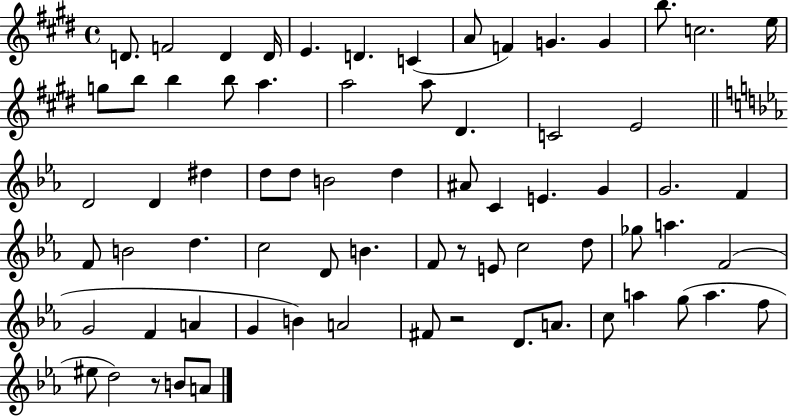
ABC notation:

X:1
T:
M:C
L:1/8
K:E
=D3/2 =F4 =D2 =D/2 | E3 =D3 (=C2 | A =F2) =G3 =G2 | b3/2 =c6 e/2 |
=g b b2 b a3 | a4 a D3 | =C4 E4 ||
K:Eb
D4 D2 ^d2 | d d =B4 d2 | ^A C2 =E3 G2 | G6 F2 |
F =B4 d3 | c4 D =B3 | F z =E c4 d | _g =a3 (F4 |
G4 F2 =A2 | G2 =B2) =A4 | ^F z4 D3/2 =A3/2 | c =a2 (g =a3 f |
^e d4) z =B =A |]